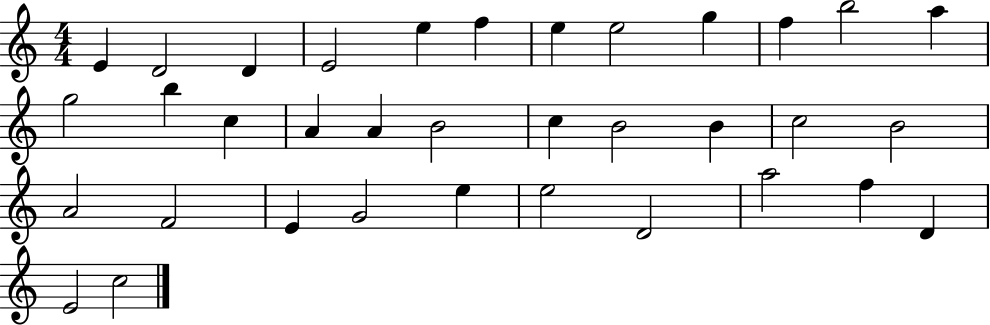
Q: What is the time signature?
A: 4/4